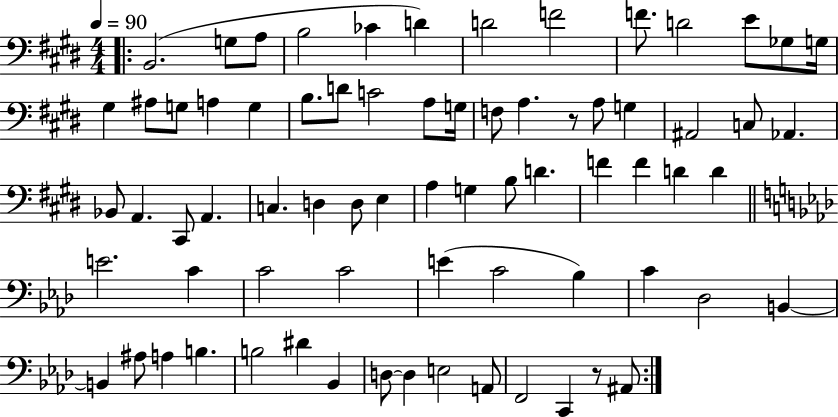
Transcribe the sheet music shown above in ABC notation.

X:1
T:
M:4/4
L:1/8
Q:1/4=90
K:E clef=bass
|: (B,,6 =G, A, | B,4 _C2 =D2) | =D4 =F4 | =F3/2 =D4 E _G, =G,/2 |
G,2 ^A, =G, =A,2 =G,2 | B,3/2 =D =C4 A, =G,/2 | =F, A,3 z A, =G,2 | ^A,,4 =C, _A,,3 |
_B,, A,,3 C,, A,,3 | =C,3 =D,2 =D, E,2 | A,2 =G,2 B, =D3 | =F2 =F2 =D2 =D2 ||
K:Fm clef=bass
=E6 C2 | C4 C4 | (=E2 C4 B,2) | C2 D,4 =B,,2- |
=B,,2 ^A, =A,2 =B,3 | =B,4 ^D2 _B,,2 | =D,- =D,2 =E,4 =A,, | F,,4 C,,2 z ^A,, :|